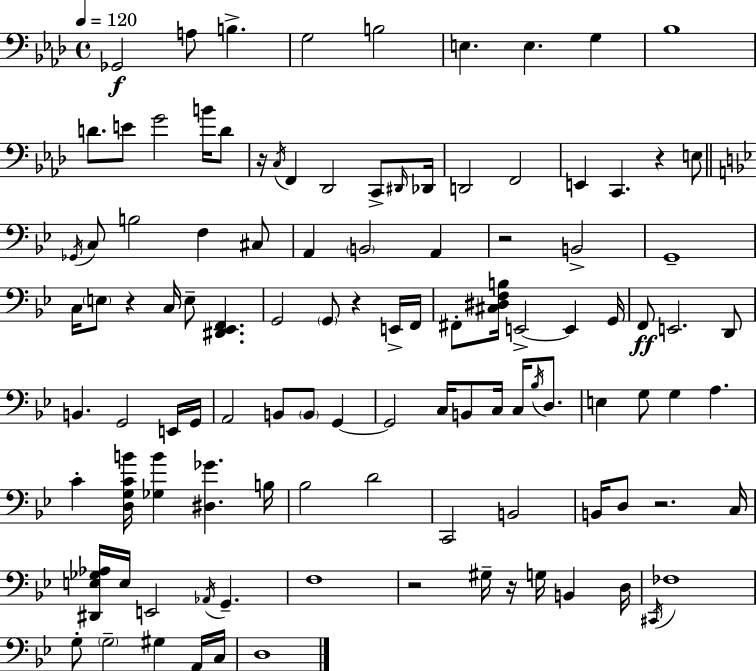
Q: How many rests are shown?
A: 8